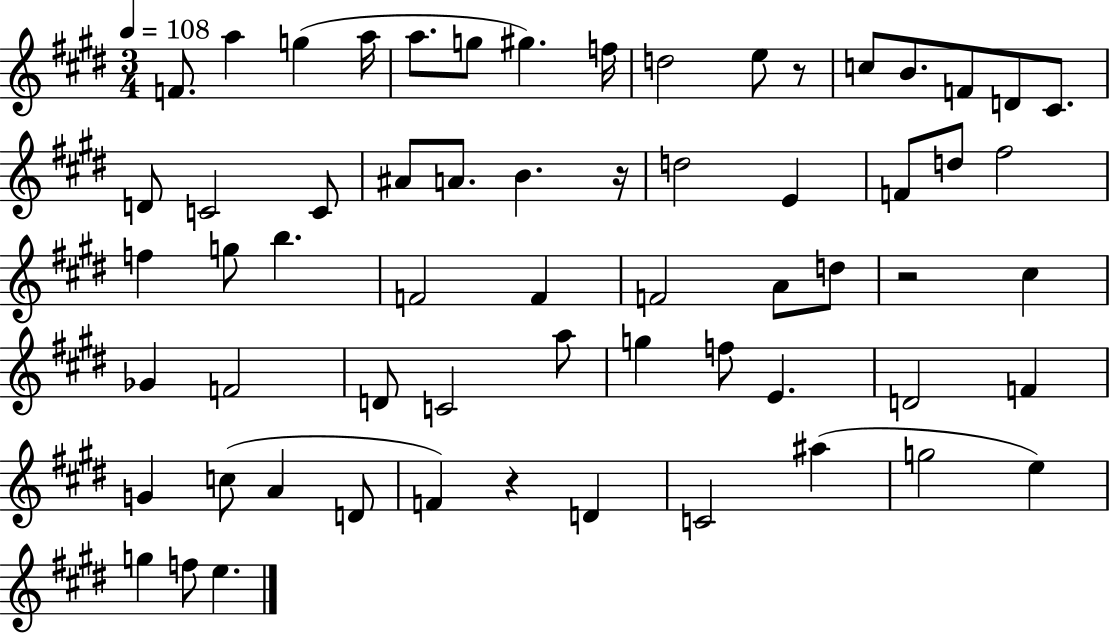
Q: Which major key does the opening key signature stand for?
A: E major